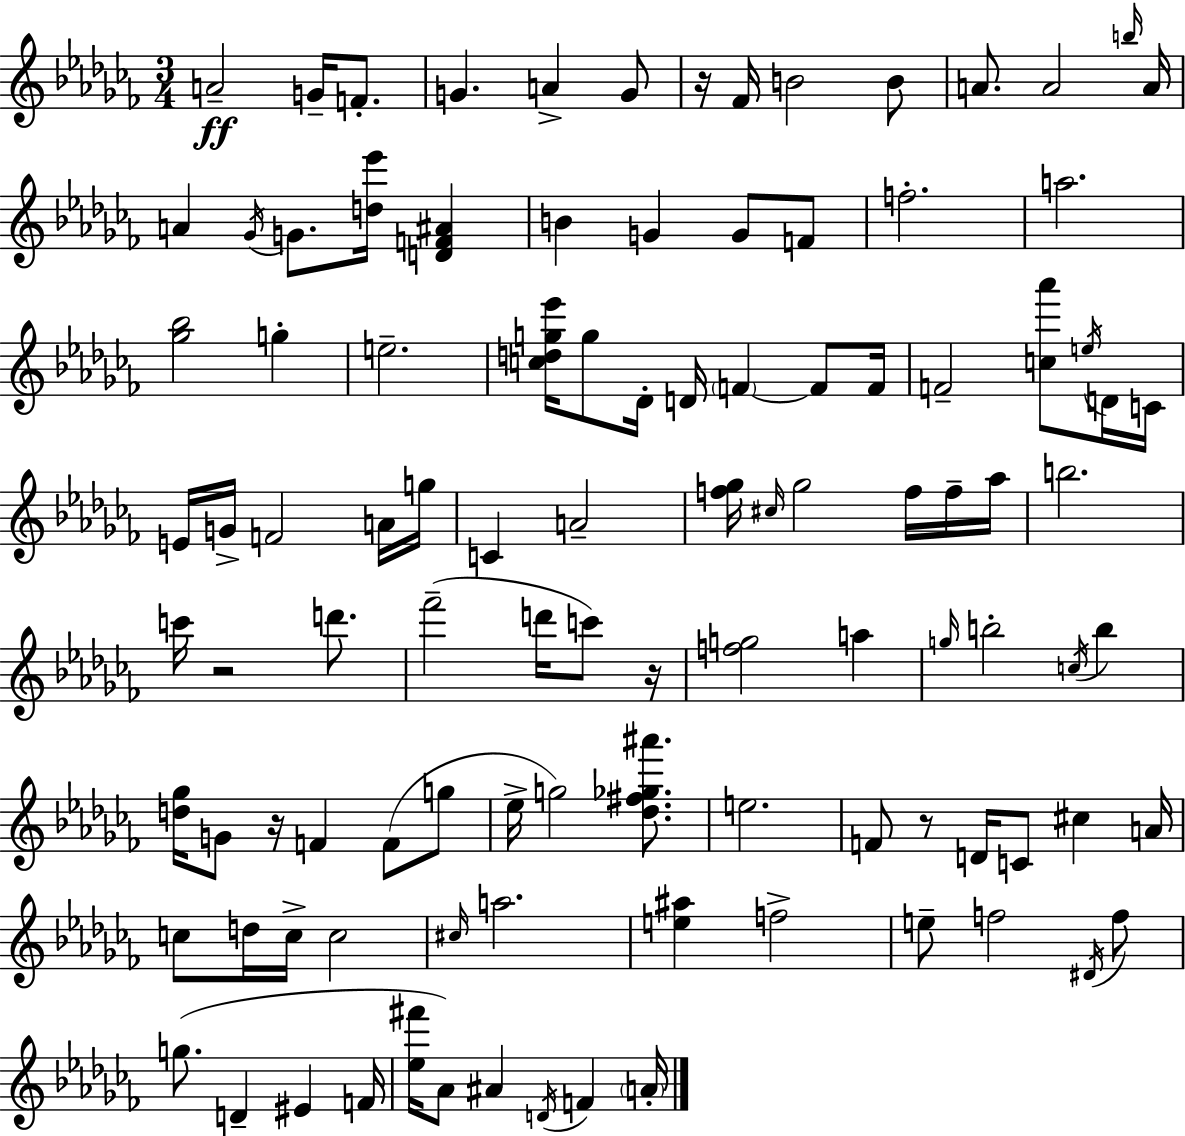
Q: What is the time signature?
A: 3/4